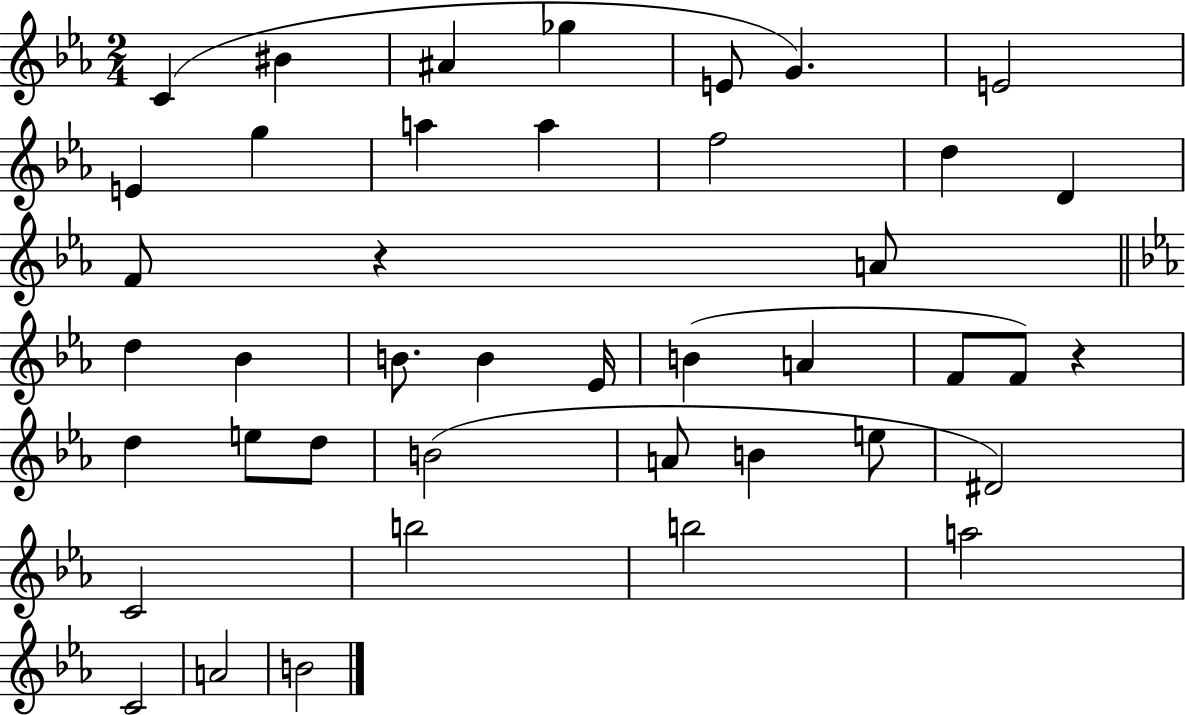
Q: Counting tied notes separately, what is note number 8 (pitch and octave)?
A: E4